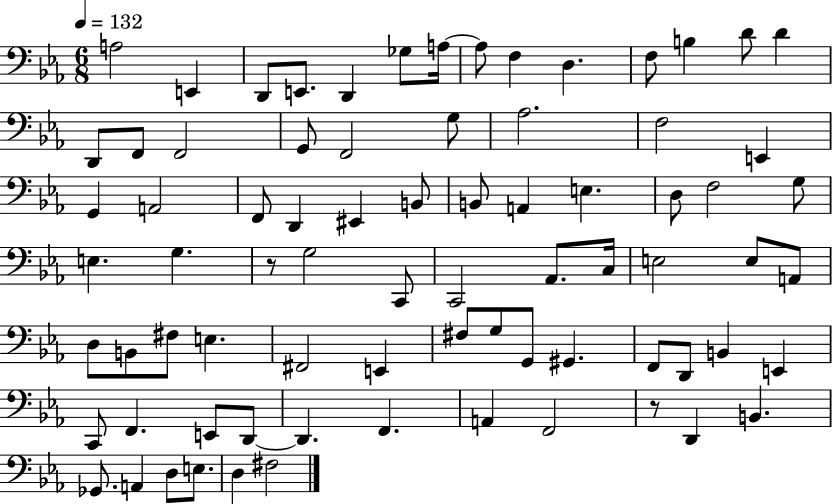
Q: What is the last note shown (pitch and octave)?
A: F#3